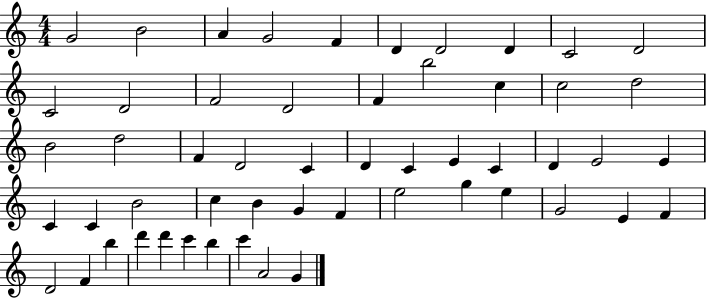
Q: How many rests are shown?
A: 0